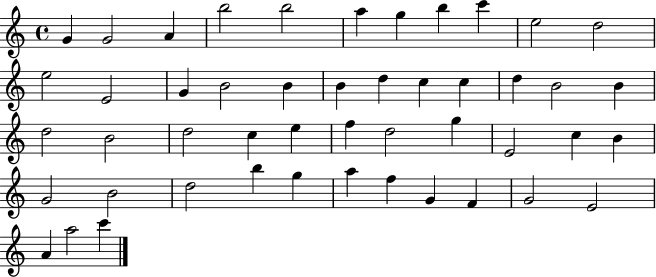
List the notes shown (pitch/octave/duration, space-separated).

G4/q G4/h A4/q B5/h B5/h A5/q G5/q B5/q C6/q E5/h D5/h E5/h E4/h G4/q B4/h B4/q B4/q D5/q C5/q C5/q D5/q B4/h B4/q D5/h B4/h D5/h C5/q E5/q F5/q D5/h G5/q E4/h C5/q B4/q G4/h B4/h D5/h B5/q G5/q A5/q F5/q G4/q F4/q G4/h E4/h A4/q A5/h C6/q